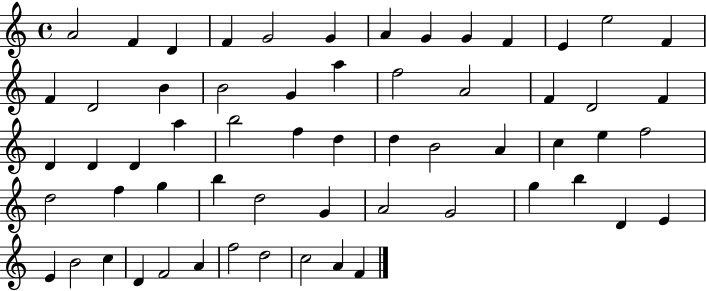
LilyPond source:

{
  \clef treble
  \time 4/4
  \defaultTimeSignature
  \key c \major
  a'2 f'4 d'4 | f'4 g'2 g'4 | a'4 g'4 g'4 f'4 | e'4 e''2 f'4 | \break f'4 d'2 b'4 | b'2 g'4 a''4 | f''2 a'2 | f'4 d'2 f'4 | \break d'4 d'4 d'4 a''4 | b''2 f''4 d''4 | d''4 b'2 a'4 | c''4 e''4 f''2 | \break d''2 f''4 g''4 | b''4 d''2 g'4 | a'2 g'2 | g''4 b''4 d'4 e'4 | \break e'4 b'2 c''4 | d'4 f'2 a'4 | f''2 d''2 | c''2 a'4 f'4 | \break \bar "|."
}